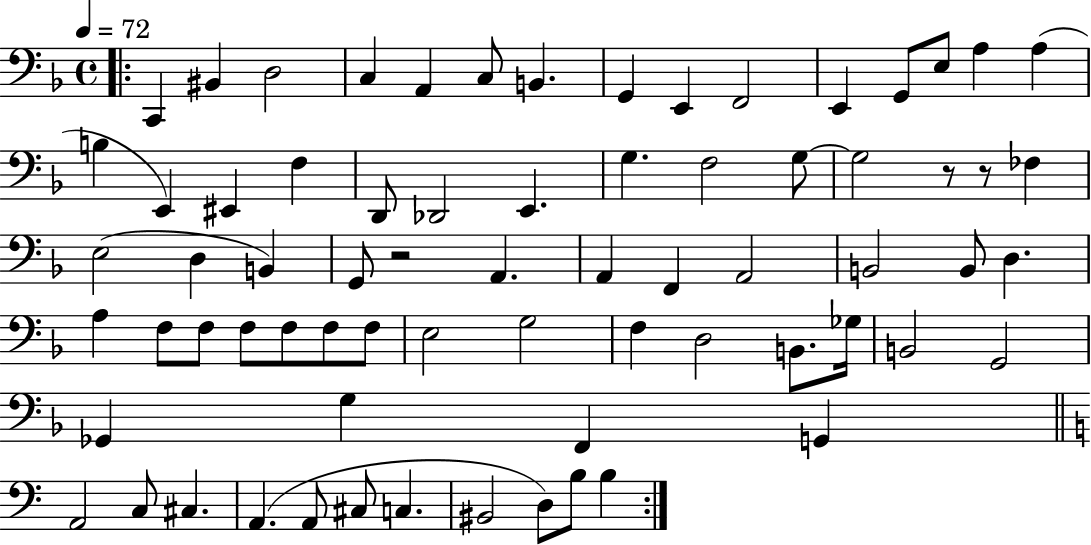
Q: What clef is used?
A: bass